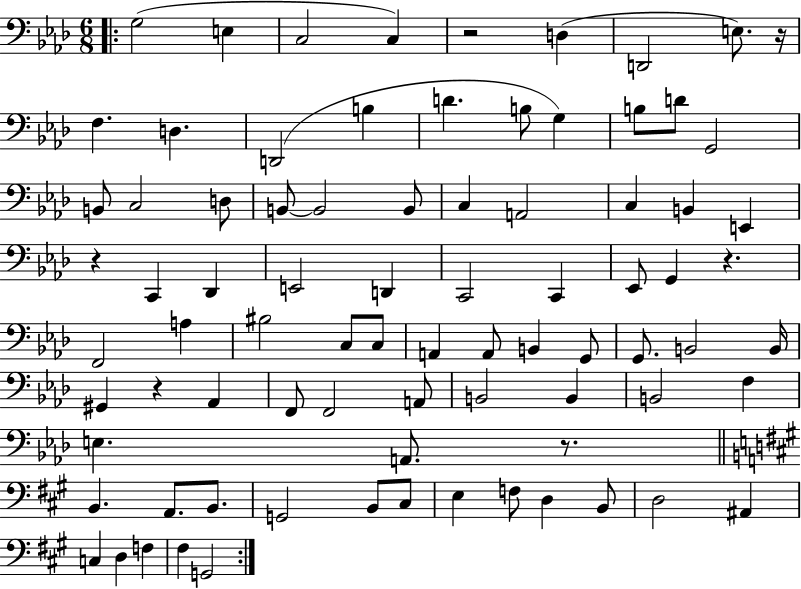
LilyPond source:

{
  \clef bass
  \numericTimeSignature
  \time 6/8
  \key aes \major
  \repeat volta 2 { \bar ".|:" g2( e4 | c2 c4) | r2 d4( | d,2 e8.) r16 | \break f4. d4. | d,2( b4 | d'4. b8 g4) | b8 d'8 g,2 | \break b,8 c2 d8 | b,8~ b,2 b,8 | c4 a,2 | c4 b,4 e,4 | \break r4 c,4 des,4 | e,2 d,4 | c,2 c,4 | ees,8 g,4 r4. | \break f,2 a4 | bis2 c8 c8 | a,4 a,8 b,4 g,8 | g,8. b,2 b,16 | \break gis,4 r4 aes,4 | f,8 f,2 a,8 | b,2 b,4 | b,2 f4 | \break e4. a,8. r8. | \bar "||" \break \key a \major b,4. a,8. b,8. | g,2 b,8 cis8 | e4 f8 d4 b,8 | d2 ais,4 | \break c4 d4 f4 | fis4 g,2 | }
}